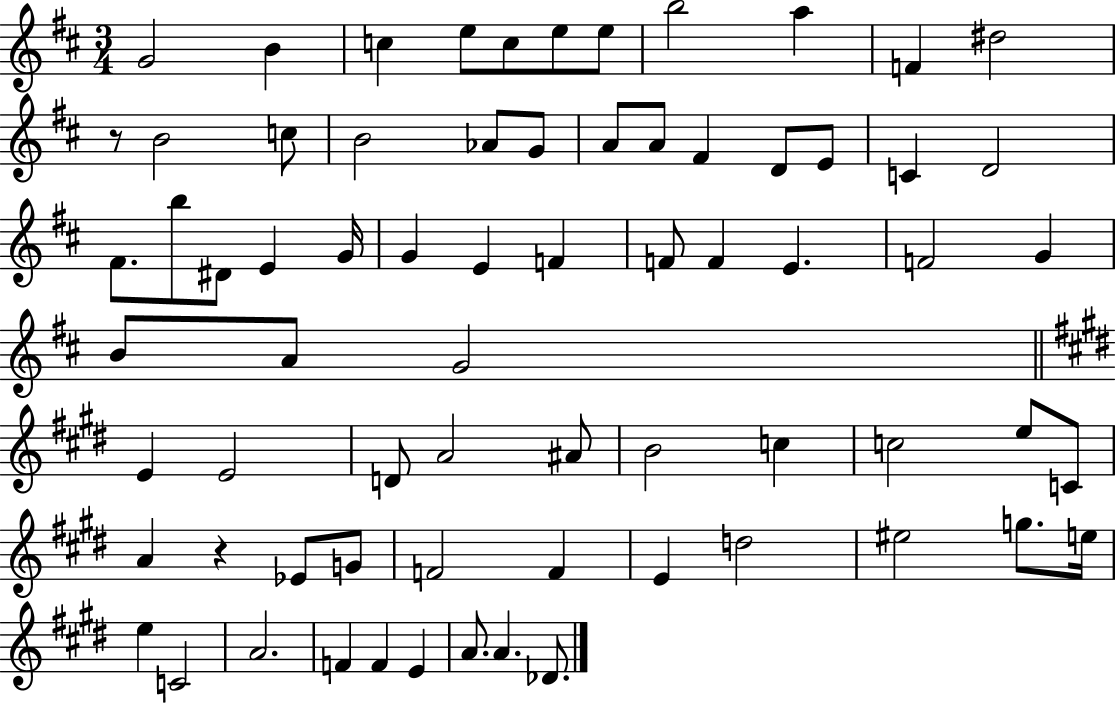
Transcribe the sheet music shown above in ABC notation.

X:1
T:
M:3/4
L:1/8
K:D
G4 B2 | =c2 e =c e e | b4 a2 | =F2 ^d4 |
z B4 =c | B4 _A G | A A F2 D E | =C2 D4 |
F3/2 b ^D E2 G/2 | G2 E2 =F2 | =F =F2 E3 | =F4 G2 |
B A G4 ||
K:E
E2 E4 | =D A4 ^A | B4 =c2 | =c4 e =C |
A2 z2 _E =G | =F4 =F2 | E2 =d4 | ^e4 =g3/2 =e/2 |
e2 =C4 | A6 | =F2 =F2 E2 | A3/2 A3 _D3/2 |]